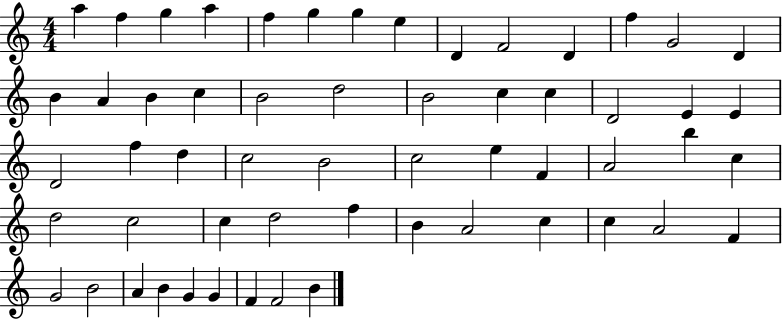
{
  \clef treble
  \numericTimeSignature
  \time 4/4
  \key c \major
  a''4 f''4 g''4 a''4 | f''4 g''4 g''4 e''4 | d'4 f'2 d'4 | f''4 g'2 d'4 | \break b'4 a'4 b'4 c''4 | b'2 d''2 | b'2 c''4 c''4 | d'2 e'4 e'4 | \break d'2 f''4 d''4 | c''2 b'2 | c''2 e''4 f'4 | a'2 b''4 c''4 | \break d''2 c''2 | c''4 d''2 f''4 | b'4 a'2 c''4 | c''4 a'2 f'4 | \break g'2 b'2 | a'4 b'4 g'4 g'4 | f'4 f'2 b'4 | \bar "|."
}